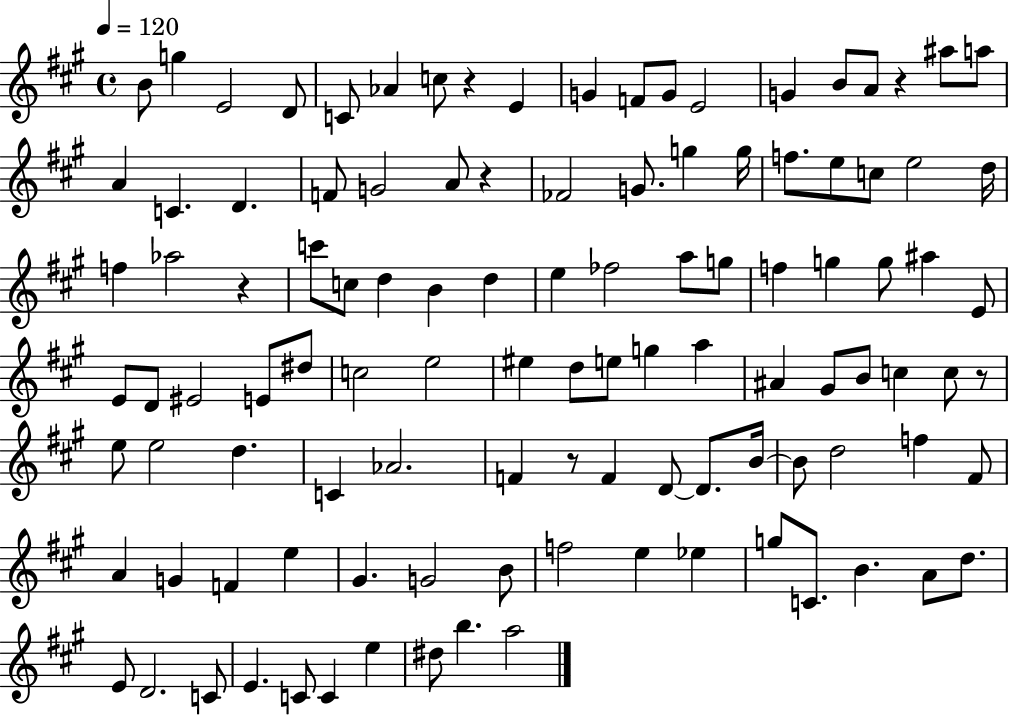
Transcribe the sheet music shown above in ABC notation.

X:1
T:
M:C
L:1/8
Q:1/4=120
K:A
B =g2 E4 D | =C _A2 =c z2 E2 | =G2 =F =G E4 | =G2 B A z2 ^a =a |
A2 =C3 D3 | =F =G4 A z2 | _F4 =G3/2 =g2 =g/2 | =f3/2 e =c e4 d/2 |
=f2 _a4 z2 | =c' =c d2 B2 d2 | e2 _f4 a =g | =f2 =g2 =g ^a2 E |
E D ^E4 =E ^d | =c4 e4 | ^e2 d =e =g2 a2 | ^A2 G B =c2 =c z |
e e4 d3 | =C2 _A6 | =F2 z =F2 D- D3/2 B/2- | B d4 =f2 ^F |
A2 =G2 =F2 e2 | G3 =G4 B | =f4 e2 _e2 | =g =C3/2 B3 A d3/2 |
E D6 =C | E3 =C =C2 e2 | ^d b3 a4 |]